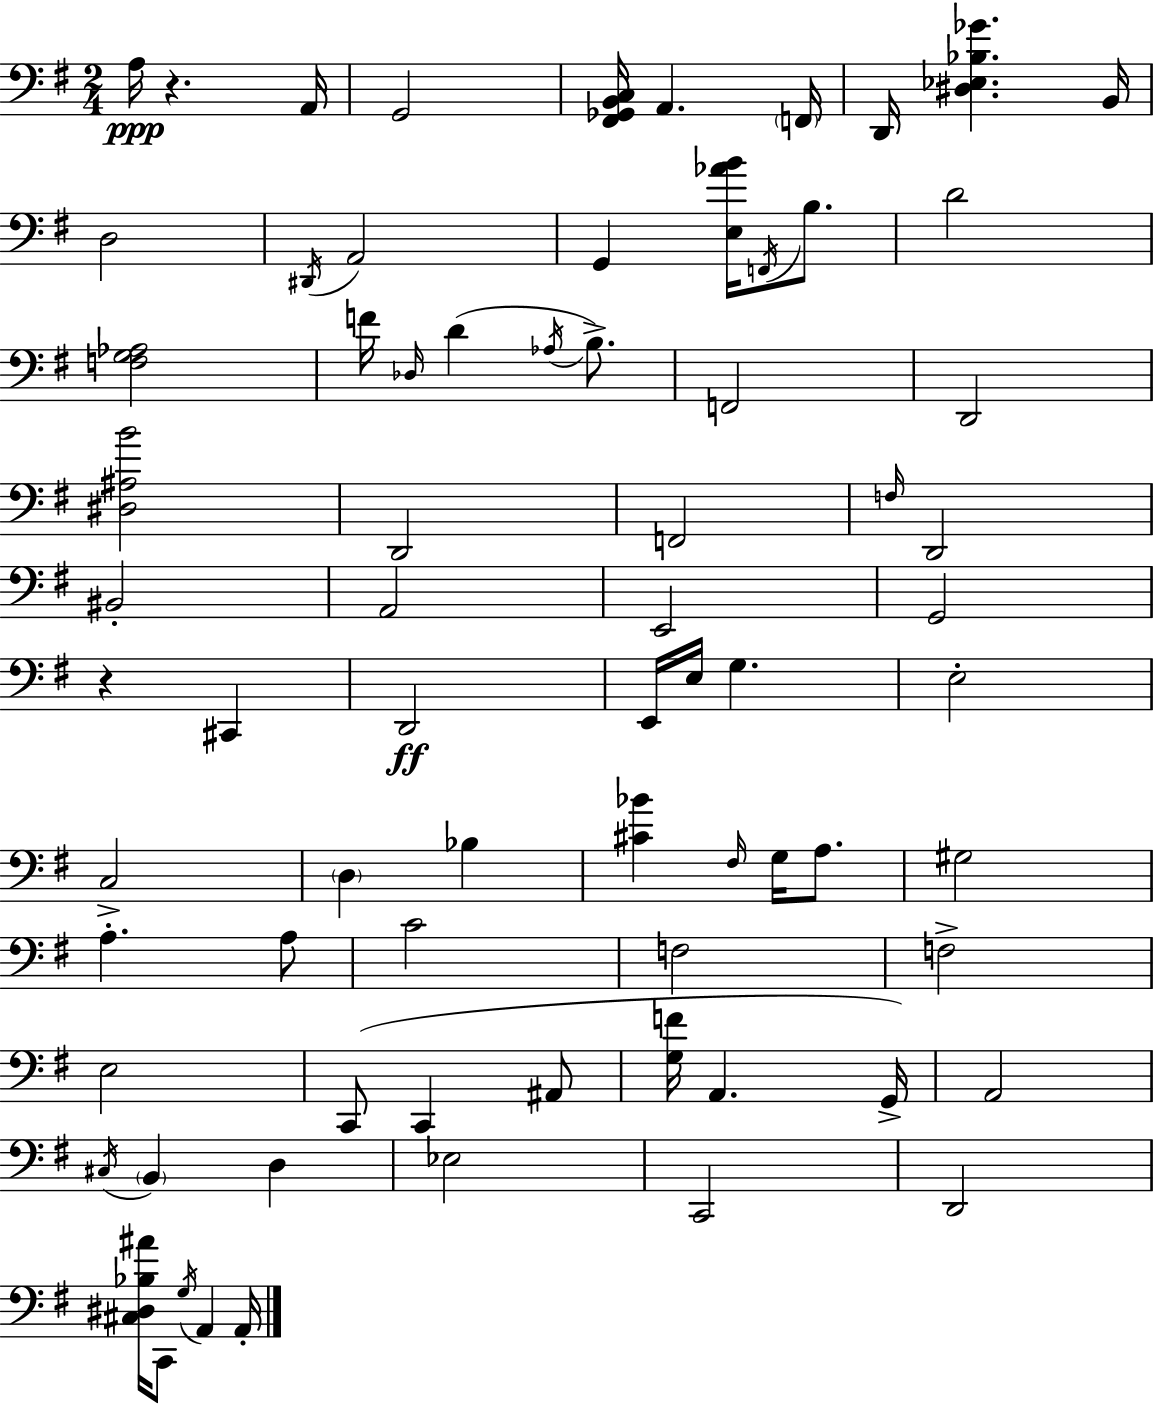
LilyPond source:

{
  \clef bass
  \numericTimeSignature
  \time 2/4
  \key g \major
  a16\ppp r4. a,16 | g,2 | <fis, ges, b, c>16 a,4. \parenthesize f,16 | d,16 <dis ees bes ges'>4. b,16 | \break d2 | \acciaccatura { dis,16 } a,2 | g,4 <e aes' b'>16 \acciaccatura { f,16 } b8. | d'2 | \break <f g aes>2 | f'16 \grace { des16 } d'4( \acciaccatura { aes16 } b8.->) | f,2 | d,2 | \break <dis ais b'>2 | d,2 | f,2 | \grace { f16 } d,2 | \break bis,2-. | a,2 | e,2 | g,2 | \break r4 cis,4 | d,2\ff | e,16 e16 g4. | e2-. | \break c2-> | \parenthesize d4 bes4 | <cis' bes'>4 \grace { fis16 } g16 a8. | gis2 | \break a4.-. a8 | c'2 | f2 | f2-> | \break e2 | c,8( c,4 ais,8 | <g f'>16 a,4. g,16->) | a,2 | \break \acciaccatura { cis16 } \parenthesize b,4 d4 | ees2 | c,2 | d,2 | \break <cis dis bes ais'>16 c,8 \acciaccatura { g16 } a,4 a,16-. | \bar "|."
}